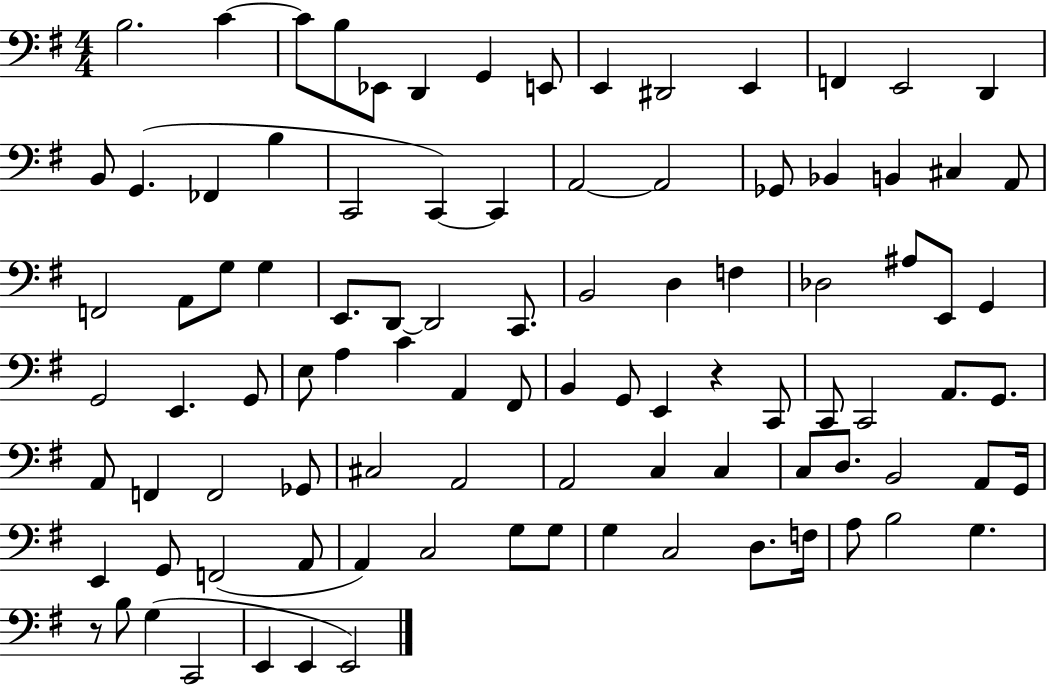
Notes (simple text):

B3/h. C4/q C4/e B3/e Eb2/e D2/q G2/q E2/e E2/q D#2/h E2/q F2/q E2/h D2/q B2/e G2/q. Fb2/q B3/q C2/h C2/q C2/q A2/h A2/h Gb2/e Bb2/q B2/q C#3/q A2/e F2/h A2/e G3/e G3/q E2/e. D2/e D2/h C2/e. B2/h D3/q F3/q Db3/h A#3/e E2/e G2/q G2/h E2/q. G2/e E3/e A3/q C4/q A2/q F#2/e B2/q G2/e E2/q R/q C2/e C2/e C2/h A2/e. G2/e. A2/e F2/q F2/h Gb2/e C#3/h A2/h A2/h C3/q C3/q C3/e D3/e. B2/h A2/e G2/s E2/q G2/e F2/h A2/e A2/q C3/h G3/e G3/e G3/q C3/h D3/e. F3/s A3/e B3/h G3/q. R/e B3/e G3/q C2/h E2/q E2/q E2/h